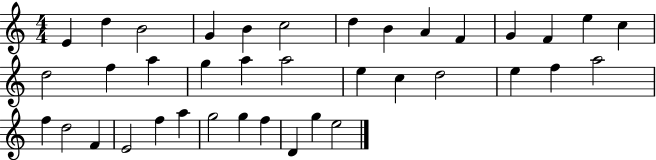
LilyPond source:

{
  \clef treble
  \numericTimeSignature
  \time 4/4
  \key c \major
  e'4 d''4 b'2 | g'4 b'4 c''2 | d''4 b'4 a'4 f'4 | g'4 f'4 e''4 c''4 | \break d''2 f''4 a''4 | g''4 a''4 a''2 | e''4 c''4 d''2 | e''4 f''4 a''2 | \break f''4 d''2 f'4 | e'2 f''4 a''4 | g''2 g''4 f''4 | d'4 g''4 e''2 | \break \bar "|."
}